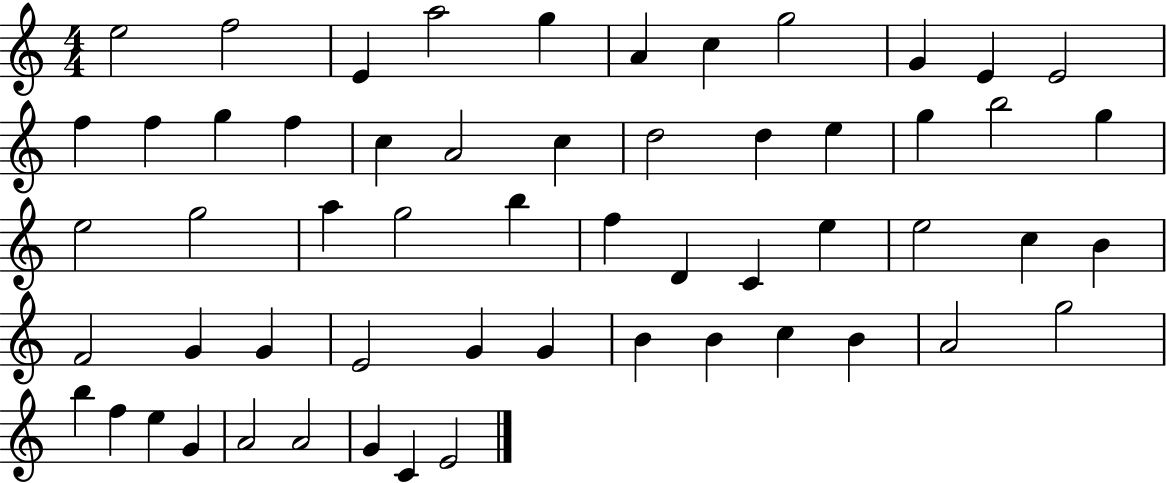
X:1
T:
M:4/4
L:1/8
K:C
e4 f4 | E2 a4 g2 | A2 c2 g4 | G2 E2 E4 |
f2 f2 g2 f2 | c2 A4 c2 | d4 d2 e2 | g2 b4 g2 |
e4 g4 | a2 g4 b2 | f2 D2 C2 e2 | e4 c2 B2 |
F4 G2 G2 | E4 G2 G2 | B2 B2 c2 B2 | A4 g4 |
b2 f2 e2 G2 | A4 A4 | G2 C2 E4 |]